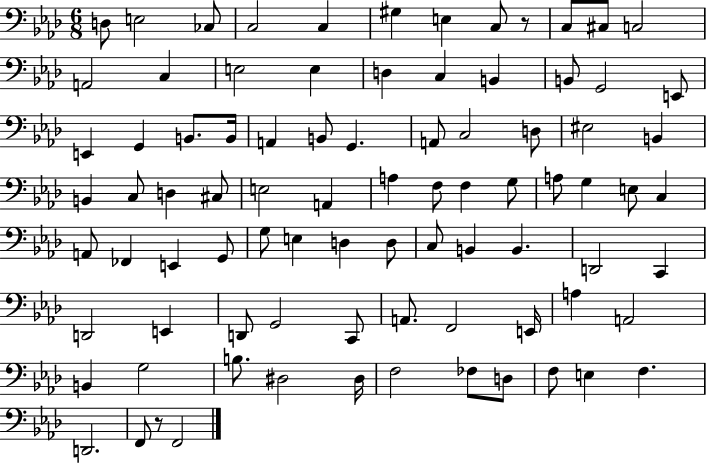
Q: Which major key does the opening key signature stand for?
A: Ab major